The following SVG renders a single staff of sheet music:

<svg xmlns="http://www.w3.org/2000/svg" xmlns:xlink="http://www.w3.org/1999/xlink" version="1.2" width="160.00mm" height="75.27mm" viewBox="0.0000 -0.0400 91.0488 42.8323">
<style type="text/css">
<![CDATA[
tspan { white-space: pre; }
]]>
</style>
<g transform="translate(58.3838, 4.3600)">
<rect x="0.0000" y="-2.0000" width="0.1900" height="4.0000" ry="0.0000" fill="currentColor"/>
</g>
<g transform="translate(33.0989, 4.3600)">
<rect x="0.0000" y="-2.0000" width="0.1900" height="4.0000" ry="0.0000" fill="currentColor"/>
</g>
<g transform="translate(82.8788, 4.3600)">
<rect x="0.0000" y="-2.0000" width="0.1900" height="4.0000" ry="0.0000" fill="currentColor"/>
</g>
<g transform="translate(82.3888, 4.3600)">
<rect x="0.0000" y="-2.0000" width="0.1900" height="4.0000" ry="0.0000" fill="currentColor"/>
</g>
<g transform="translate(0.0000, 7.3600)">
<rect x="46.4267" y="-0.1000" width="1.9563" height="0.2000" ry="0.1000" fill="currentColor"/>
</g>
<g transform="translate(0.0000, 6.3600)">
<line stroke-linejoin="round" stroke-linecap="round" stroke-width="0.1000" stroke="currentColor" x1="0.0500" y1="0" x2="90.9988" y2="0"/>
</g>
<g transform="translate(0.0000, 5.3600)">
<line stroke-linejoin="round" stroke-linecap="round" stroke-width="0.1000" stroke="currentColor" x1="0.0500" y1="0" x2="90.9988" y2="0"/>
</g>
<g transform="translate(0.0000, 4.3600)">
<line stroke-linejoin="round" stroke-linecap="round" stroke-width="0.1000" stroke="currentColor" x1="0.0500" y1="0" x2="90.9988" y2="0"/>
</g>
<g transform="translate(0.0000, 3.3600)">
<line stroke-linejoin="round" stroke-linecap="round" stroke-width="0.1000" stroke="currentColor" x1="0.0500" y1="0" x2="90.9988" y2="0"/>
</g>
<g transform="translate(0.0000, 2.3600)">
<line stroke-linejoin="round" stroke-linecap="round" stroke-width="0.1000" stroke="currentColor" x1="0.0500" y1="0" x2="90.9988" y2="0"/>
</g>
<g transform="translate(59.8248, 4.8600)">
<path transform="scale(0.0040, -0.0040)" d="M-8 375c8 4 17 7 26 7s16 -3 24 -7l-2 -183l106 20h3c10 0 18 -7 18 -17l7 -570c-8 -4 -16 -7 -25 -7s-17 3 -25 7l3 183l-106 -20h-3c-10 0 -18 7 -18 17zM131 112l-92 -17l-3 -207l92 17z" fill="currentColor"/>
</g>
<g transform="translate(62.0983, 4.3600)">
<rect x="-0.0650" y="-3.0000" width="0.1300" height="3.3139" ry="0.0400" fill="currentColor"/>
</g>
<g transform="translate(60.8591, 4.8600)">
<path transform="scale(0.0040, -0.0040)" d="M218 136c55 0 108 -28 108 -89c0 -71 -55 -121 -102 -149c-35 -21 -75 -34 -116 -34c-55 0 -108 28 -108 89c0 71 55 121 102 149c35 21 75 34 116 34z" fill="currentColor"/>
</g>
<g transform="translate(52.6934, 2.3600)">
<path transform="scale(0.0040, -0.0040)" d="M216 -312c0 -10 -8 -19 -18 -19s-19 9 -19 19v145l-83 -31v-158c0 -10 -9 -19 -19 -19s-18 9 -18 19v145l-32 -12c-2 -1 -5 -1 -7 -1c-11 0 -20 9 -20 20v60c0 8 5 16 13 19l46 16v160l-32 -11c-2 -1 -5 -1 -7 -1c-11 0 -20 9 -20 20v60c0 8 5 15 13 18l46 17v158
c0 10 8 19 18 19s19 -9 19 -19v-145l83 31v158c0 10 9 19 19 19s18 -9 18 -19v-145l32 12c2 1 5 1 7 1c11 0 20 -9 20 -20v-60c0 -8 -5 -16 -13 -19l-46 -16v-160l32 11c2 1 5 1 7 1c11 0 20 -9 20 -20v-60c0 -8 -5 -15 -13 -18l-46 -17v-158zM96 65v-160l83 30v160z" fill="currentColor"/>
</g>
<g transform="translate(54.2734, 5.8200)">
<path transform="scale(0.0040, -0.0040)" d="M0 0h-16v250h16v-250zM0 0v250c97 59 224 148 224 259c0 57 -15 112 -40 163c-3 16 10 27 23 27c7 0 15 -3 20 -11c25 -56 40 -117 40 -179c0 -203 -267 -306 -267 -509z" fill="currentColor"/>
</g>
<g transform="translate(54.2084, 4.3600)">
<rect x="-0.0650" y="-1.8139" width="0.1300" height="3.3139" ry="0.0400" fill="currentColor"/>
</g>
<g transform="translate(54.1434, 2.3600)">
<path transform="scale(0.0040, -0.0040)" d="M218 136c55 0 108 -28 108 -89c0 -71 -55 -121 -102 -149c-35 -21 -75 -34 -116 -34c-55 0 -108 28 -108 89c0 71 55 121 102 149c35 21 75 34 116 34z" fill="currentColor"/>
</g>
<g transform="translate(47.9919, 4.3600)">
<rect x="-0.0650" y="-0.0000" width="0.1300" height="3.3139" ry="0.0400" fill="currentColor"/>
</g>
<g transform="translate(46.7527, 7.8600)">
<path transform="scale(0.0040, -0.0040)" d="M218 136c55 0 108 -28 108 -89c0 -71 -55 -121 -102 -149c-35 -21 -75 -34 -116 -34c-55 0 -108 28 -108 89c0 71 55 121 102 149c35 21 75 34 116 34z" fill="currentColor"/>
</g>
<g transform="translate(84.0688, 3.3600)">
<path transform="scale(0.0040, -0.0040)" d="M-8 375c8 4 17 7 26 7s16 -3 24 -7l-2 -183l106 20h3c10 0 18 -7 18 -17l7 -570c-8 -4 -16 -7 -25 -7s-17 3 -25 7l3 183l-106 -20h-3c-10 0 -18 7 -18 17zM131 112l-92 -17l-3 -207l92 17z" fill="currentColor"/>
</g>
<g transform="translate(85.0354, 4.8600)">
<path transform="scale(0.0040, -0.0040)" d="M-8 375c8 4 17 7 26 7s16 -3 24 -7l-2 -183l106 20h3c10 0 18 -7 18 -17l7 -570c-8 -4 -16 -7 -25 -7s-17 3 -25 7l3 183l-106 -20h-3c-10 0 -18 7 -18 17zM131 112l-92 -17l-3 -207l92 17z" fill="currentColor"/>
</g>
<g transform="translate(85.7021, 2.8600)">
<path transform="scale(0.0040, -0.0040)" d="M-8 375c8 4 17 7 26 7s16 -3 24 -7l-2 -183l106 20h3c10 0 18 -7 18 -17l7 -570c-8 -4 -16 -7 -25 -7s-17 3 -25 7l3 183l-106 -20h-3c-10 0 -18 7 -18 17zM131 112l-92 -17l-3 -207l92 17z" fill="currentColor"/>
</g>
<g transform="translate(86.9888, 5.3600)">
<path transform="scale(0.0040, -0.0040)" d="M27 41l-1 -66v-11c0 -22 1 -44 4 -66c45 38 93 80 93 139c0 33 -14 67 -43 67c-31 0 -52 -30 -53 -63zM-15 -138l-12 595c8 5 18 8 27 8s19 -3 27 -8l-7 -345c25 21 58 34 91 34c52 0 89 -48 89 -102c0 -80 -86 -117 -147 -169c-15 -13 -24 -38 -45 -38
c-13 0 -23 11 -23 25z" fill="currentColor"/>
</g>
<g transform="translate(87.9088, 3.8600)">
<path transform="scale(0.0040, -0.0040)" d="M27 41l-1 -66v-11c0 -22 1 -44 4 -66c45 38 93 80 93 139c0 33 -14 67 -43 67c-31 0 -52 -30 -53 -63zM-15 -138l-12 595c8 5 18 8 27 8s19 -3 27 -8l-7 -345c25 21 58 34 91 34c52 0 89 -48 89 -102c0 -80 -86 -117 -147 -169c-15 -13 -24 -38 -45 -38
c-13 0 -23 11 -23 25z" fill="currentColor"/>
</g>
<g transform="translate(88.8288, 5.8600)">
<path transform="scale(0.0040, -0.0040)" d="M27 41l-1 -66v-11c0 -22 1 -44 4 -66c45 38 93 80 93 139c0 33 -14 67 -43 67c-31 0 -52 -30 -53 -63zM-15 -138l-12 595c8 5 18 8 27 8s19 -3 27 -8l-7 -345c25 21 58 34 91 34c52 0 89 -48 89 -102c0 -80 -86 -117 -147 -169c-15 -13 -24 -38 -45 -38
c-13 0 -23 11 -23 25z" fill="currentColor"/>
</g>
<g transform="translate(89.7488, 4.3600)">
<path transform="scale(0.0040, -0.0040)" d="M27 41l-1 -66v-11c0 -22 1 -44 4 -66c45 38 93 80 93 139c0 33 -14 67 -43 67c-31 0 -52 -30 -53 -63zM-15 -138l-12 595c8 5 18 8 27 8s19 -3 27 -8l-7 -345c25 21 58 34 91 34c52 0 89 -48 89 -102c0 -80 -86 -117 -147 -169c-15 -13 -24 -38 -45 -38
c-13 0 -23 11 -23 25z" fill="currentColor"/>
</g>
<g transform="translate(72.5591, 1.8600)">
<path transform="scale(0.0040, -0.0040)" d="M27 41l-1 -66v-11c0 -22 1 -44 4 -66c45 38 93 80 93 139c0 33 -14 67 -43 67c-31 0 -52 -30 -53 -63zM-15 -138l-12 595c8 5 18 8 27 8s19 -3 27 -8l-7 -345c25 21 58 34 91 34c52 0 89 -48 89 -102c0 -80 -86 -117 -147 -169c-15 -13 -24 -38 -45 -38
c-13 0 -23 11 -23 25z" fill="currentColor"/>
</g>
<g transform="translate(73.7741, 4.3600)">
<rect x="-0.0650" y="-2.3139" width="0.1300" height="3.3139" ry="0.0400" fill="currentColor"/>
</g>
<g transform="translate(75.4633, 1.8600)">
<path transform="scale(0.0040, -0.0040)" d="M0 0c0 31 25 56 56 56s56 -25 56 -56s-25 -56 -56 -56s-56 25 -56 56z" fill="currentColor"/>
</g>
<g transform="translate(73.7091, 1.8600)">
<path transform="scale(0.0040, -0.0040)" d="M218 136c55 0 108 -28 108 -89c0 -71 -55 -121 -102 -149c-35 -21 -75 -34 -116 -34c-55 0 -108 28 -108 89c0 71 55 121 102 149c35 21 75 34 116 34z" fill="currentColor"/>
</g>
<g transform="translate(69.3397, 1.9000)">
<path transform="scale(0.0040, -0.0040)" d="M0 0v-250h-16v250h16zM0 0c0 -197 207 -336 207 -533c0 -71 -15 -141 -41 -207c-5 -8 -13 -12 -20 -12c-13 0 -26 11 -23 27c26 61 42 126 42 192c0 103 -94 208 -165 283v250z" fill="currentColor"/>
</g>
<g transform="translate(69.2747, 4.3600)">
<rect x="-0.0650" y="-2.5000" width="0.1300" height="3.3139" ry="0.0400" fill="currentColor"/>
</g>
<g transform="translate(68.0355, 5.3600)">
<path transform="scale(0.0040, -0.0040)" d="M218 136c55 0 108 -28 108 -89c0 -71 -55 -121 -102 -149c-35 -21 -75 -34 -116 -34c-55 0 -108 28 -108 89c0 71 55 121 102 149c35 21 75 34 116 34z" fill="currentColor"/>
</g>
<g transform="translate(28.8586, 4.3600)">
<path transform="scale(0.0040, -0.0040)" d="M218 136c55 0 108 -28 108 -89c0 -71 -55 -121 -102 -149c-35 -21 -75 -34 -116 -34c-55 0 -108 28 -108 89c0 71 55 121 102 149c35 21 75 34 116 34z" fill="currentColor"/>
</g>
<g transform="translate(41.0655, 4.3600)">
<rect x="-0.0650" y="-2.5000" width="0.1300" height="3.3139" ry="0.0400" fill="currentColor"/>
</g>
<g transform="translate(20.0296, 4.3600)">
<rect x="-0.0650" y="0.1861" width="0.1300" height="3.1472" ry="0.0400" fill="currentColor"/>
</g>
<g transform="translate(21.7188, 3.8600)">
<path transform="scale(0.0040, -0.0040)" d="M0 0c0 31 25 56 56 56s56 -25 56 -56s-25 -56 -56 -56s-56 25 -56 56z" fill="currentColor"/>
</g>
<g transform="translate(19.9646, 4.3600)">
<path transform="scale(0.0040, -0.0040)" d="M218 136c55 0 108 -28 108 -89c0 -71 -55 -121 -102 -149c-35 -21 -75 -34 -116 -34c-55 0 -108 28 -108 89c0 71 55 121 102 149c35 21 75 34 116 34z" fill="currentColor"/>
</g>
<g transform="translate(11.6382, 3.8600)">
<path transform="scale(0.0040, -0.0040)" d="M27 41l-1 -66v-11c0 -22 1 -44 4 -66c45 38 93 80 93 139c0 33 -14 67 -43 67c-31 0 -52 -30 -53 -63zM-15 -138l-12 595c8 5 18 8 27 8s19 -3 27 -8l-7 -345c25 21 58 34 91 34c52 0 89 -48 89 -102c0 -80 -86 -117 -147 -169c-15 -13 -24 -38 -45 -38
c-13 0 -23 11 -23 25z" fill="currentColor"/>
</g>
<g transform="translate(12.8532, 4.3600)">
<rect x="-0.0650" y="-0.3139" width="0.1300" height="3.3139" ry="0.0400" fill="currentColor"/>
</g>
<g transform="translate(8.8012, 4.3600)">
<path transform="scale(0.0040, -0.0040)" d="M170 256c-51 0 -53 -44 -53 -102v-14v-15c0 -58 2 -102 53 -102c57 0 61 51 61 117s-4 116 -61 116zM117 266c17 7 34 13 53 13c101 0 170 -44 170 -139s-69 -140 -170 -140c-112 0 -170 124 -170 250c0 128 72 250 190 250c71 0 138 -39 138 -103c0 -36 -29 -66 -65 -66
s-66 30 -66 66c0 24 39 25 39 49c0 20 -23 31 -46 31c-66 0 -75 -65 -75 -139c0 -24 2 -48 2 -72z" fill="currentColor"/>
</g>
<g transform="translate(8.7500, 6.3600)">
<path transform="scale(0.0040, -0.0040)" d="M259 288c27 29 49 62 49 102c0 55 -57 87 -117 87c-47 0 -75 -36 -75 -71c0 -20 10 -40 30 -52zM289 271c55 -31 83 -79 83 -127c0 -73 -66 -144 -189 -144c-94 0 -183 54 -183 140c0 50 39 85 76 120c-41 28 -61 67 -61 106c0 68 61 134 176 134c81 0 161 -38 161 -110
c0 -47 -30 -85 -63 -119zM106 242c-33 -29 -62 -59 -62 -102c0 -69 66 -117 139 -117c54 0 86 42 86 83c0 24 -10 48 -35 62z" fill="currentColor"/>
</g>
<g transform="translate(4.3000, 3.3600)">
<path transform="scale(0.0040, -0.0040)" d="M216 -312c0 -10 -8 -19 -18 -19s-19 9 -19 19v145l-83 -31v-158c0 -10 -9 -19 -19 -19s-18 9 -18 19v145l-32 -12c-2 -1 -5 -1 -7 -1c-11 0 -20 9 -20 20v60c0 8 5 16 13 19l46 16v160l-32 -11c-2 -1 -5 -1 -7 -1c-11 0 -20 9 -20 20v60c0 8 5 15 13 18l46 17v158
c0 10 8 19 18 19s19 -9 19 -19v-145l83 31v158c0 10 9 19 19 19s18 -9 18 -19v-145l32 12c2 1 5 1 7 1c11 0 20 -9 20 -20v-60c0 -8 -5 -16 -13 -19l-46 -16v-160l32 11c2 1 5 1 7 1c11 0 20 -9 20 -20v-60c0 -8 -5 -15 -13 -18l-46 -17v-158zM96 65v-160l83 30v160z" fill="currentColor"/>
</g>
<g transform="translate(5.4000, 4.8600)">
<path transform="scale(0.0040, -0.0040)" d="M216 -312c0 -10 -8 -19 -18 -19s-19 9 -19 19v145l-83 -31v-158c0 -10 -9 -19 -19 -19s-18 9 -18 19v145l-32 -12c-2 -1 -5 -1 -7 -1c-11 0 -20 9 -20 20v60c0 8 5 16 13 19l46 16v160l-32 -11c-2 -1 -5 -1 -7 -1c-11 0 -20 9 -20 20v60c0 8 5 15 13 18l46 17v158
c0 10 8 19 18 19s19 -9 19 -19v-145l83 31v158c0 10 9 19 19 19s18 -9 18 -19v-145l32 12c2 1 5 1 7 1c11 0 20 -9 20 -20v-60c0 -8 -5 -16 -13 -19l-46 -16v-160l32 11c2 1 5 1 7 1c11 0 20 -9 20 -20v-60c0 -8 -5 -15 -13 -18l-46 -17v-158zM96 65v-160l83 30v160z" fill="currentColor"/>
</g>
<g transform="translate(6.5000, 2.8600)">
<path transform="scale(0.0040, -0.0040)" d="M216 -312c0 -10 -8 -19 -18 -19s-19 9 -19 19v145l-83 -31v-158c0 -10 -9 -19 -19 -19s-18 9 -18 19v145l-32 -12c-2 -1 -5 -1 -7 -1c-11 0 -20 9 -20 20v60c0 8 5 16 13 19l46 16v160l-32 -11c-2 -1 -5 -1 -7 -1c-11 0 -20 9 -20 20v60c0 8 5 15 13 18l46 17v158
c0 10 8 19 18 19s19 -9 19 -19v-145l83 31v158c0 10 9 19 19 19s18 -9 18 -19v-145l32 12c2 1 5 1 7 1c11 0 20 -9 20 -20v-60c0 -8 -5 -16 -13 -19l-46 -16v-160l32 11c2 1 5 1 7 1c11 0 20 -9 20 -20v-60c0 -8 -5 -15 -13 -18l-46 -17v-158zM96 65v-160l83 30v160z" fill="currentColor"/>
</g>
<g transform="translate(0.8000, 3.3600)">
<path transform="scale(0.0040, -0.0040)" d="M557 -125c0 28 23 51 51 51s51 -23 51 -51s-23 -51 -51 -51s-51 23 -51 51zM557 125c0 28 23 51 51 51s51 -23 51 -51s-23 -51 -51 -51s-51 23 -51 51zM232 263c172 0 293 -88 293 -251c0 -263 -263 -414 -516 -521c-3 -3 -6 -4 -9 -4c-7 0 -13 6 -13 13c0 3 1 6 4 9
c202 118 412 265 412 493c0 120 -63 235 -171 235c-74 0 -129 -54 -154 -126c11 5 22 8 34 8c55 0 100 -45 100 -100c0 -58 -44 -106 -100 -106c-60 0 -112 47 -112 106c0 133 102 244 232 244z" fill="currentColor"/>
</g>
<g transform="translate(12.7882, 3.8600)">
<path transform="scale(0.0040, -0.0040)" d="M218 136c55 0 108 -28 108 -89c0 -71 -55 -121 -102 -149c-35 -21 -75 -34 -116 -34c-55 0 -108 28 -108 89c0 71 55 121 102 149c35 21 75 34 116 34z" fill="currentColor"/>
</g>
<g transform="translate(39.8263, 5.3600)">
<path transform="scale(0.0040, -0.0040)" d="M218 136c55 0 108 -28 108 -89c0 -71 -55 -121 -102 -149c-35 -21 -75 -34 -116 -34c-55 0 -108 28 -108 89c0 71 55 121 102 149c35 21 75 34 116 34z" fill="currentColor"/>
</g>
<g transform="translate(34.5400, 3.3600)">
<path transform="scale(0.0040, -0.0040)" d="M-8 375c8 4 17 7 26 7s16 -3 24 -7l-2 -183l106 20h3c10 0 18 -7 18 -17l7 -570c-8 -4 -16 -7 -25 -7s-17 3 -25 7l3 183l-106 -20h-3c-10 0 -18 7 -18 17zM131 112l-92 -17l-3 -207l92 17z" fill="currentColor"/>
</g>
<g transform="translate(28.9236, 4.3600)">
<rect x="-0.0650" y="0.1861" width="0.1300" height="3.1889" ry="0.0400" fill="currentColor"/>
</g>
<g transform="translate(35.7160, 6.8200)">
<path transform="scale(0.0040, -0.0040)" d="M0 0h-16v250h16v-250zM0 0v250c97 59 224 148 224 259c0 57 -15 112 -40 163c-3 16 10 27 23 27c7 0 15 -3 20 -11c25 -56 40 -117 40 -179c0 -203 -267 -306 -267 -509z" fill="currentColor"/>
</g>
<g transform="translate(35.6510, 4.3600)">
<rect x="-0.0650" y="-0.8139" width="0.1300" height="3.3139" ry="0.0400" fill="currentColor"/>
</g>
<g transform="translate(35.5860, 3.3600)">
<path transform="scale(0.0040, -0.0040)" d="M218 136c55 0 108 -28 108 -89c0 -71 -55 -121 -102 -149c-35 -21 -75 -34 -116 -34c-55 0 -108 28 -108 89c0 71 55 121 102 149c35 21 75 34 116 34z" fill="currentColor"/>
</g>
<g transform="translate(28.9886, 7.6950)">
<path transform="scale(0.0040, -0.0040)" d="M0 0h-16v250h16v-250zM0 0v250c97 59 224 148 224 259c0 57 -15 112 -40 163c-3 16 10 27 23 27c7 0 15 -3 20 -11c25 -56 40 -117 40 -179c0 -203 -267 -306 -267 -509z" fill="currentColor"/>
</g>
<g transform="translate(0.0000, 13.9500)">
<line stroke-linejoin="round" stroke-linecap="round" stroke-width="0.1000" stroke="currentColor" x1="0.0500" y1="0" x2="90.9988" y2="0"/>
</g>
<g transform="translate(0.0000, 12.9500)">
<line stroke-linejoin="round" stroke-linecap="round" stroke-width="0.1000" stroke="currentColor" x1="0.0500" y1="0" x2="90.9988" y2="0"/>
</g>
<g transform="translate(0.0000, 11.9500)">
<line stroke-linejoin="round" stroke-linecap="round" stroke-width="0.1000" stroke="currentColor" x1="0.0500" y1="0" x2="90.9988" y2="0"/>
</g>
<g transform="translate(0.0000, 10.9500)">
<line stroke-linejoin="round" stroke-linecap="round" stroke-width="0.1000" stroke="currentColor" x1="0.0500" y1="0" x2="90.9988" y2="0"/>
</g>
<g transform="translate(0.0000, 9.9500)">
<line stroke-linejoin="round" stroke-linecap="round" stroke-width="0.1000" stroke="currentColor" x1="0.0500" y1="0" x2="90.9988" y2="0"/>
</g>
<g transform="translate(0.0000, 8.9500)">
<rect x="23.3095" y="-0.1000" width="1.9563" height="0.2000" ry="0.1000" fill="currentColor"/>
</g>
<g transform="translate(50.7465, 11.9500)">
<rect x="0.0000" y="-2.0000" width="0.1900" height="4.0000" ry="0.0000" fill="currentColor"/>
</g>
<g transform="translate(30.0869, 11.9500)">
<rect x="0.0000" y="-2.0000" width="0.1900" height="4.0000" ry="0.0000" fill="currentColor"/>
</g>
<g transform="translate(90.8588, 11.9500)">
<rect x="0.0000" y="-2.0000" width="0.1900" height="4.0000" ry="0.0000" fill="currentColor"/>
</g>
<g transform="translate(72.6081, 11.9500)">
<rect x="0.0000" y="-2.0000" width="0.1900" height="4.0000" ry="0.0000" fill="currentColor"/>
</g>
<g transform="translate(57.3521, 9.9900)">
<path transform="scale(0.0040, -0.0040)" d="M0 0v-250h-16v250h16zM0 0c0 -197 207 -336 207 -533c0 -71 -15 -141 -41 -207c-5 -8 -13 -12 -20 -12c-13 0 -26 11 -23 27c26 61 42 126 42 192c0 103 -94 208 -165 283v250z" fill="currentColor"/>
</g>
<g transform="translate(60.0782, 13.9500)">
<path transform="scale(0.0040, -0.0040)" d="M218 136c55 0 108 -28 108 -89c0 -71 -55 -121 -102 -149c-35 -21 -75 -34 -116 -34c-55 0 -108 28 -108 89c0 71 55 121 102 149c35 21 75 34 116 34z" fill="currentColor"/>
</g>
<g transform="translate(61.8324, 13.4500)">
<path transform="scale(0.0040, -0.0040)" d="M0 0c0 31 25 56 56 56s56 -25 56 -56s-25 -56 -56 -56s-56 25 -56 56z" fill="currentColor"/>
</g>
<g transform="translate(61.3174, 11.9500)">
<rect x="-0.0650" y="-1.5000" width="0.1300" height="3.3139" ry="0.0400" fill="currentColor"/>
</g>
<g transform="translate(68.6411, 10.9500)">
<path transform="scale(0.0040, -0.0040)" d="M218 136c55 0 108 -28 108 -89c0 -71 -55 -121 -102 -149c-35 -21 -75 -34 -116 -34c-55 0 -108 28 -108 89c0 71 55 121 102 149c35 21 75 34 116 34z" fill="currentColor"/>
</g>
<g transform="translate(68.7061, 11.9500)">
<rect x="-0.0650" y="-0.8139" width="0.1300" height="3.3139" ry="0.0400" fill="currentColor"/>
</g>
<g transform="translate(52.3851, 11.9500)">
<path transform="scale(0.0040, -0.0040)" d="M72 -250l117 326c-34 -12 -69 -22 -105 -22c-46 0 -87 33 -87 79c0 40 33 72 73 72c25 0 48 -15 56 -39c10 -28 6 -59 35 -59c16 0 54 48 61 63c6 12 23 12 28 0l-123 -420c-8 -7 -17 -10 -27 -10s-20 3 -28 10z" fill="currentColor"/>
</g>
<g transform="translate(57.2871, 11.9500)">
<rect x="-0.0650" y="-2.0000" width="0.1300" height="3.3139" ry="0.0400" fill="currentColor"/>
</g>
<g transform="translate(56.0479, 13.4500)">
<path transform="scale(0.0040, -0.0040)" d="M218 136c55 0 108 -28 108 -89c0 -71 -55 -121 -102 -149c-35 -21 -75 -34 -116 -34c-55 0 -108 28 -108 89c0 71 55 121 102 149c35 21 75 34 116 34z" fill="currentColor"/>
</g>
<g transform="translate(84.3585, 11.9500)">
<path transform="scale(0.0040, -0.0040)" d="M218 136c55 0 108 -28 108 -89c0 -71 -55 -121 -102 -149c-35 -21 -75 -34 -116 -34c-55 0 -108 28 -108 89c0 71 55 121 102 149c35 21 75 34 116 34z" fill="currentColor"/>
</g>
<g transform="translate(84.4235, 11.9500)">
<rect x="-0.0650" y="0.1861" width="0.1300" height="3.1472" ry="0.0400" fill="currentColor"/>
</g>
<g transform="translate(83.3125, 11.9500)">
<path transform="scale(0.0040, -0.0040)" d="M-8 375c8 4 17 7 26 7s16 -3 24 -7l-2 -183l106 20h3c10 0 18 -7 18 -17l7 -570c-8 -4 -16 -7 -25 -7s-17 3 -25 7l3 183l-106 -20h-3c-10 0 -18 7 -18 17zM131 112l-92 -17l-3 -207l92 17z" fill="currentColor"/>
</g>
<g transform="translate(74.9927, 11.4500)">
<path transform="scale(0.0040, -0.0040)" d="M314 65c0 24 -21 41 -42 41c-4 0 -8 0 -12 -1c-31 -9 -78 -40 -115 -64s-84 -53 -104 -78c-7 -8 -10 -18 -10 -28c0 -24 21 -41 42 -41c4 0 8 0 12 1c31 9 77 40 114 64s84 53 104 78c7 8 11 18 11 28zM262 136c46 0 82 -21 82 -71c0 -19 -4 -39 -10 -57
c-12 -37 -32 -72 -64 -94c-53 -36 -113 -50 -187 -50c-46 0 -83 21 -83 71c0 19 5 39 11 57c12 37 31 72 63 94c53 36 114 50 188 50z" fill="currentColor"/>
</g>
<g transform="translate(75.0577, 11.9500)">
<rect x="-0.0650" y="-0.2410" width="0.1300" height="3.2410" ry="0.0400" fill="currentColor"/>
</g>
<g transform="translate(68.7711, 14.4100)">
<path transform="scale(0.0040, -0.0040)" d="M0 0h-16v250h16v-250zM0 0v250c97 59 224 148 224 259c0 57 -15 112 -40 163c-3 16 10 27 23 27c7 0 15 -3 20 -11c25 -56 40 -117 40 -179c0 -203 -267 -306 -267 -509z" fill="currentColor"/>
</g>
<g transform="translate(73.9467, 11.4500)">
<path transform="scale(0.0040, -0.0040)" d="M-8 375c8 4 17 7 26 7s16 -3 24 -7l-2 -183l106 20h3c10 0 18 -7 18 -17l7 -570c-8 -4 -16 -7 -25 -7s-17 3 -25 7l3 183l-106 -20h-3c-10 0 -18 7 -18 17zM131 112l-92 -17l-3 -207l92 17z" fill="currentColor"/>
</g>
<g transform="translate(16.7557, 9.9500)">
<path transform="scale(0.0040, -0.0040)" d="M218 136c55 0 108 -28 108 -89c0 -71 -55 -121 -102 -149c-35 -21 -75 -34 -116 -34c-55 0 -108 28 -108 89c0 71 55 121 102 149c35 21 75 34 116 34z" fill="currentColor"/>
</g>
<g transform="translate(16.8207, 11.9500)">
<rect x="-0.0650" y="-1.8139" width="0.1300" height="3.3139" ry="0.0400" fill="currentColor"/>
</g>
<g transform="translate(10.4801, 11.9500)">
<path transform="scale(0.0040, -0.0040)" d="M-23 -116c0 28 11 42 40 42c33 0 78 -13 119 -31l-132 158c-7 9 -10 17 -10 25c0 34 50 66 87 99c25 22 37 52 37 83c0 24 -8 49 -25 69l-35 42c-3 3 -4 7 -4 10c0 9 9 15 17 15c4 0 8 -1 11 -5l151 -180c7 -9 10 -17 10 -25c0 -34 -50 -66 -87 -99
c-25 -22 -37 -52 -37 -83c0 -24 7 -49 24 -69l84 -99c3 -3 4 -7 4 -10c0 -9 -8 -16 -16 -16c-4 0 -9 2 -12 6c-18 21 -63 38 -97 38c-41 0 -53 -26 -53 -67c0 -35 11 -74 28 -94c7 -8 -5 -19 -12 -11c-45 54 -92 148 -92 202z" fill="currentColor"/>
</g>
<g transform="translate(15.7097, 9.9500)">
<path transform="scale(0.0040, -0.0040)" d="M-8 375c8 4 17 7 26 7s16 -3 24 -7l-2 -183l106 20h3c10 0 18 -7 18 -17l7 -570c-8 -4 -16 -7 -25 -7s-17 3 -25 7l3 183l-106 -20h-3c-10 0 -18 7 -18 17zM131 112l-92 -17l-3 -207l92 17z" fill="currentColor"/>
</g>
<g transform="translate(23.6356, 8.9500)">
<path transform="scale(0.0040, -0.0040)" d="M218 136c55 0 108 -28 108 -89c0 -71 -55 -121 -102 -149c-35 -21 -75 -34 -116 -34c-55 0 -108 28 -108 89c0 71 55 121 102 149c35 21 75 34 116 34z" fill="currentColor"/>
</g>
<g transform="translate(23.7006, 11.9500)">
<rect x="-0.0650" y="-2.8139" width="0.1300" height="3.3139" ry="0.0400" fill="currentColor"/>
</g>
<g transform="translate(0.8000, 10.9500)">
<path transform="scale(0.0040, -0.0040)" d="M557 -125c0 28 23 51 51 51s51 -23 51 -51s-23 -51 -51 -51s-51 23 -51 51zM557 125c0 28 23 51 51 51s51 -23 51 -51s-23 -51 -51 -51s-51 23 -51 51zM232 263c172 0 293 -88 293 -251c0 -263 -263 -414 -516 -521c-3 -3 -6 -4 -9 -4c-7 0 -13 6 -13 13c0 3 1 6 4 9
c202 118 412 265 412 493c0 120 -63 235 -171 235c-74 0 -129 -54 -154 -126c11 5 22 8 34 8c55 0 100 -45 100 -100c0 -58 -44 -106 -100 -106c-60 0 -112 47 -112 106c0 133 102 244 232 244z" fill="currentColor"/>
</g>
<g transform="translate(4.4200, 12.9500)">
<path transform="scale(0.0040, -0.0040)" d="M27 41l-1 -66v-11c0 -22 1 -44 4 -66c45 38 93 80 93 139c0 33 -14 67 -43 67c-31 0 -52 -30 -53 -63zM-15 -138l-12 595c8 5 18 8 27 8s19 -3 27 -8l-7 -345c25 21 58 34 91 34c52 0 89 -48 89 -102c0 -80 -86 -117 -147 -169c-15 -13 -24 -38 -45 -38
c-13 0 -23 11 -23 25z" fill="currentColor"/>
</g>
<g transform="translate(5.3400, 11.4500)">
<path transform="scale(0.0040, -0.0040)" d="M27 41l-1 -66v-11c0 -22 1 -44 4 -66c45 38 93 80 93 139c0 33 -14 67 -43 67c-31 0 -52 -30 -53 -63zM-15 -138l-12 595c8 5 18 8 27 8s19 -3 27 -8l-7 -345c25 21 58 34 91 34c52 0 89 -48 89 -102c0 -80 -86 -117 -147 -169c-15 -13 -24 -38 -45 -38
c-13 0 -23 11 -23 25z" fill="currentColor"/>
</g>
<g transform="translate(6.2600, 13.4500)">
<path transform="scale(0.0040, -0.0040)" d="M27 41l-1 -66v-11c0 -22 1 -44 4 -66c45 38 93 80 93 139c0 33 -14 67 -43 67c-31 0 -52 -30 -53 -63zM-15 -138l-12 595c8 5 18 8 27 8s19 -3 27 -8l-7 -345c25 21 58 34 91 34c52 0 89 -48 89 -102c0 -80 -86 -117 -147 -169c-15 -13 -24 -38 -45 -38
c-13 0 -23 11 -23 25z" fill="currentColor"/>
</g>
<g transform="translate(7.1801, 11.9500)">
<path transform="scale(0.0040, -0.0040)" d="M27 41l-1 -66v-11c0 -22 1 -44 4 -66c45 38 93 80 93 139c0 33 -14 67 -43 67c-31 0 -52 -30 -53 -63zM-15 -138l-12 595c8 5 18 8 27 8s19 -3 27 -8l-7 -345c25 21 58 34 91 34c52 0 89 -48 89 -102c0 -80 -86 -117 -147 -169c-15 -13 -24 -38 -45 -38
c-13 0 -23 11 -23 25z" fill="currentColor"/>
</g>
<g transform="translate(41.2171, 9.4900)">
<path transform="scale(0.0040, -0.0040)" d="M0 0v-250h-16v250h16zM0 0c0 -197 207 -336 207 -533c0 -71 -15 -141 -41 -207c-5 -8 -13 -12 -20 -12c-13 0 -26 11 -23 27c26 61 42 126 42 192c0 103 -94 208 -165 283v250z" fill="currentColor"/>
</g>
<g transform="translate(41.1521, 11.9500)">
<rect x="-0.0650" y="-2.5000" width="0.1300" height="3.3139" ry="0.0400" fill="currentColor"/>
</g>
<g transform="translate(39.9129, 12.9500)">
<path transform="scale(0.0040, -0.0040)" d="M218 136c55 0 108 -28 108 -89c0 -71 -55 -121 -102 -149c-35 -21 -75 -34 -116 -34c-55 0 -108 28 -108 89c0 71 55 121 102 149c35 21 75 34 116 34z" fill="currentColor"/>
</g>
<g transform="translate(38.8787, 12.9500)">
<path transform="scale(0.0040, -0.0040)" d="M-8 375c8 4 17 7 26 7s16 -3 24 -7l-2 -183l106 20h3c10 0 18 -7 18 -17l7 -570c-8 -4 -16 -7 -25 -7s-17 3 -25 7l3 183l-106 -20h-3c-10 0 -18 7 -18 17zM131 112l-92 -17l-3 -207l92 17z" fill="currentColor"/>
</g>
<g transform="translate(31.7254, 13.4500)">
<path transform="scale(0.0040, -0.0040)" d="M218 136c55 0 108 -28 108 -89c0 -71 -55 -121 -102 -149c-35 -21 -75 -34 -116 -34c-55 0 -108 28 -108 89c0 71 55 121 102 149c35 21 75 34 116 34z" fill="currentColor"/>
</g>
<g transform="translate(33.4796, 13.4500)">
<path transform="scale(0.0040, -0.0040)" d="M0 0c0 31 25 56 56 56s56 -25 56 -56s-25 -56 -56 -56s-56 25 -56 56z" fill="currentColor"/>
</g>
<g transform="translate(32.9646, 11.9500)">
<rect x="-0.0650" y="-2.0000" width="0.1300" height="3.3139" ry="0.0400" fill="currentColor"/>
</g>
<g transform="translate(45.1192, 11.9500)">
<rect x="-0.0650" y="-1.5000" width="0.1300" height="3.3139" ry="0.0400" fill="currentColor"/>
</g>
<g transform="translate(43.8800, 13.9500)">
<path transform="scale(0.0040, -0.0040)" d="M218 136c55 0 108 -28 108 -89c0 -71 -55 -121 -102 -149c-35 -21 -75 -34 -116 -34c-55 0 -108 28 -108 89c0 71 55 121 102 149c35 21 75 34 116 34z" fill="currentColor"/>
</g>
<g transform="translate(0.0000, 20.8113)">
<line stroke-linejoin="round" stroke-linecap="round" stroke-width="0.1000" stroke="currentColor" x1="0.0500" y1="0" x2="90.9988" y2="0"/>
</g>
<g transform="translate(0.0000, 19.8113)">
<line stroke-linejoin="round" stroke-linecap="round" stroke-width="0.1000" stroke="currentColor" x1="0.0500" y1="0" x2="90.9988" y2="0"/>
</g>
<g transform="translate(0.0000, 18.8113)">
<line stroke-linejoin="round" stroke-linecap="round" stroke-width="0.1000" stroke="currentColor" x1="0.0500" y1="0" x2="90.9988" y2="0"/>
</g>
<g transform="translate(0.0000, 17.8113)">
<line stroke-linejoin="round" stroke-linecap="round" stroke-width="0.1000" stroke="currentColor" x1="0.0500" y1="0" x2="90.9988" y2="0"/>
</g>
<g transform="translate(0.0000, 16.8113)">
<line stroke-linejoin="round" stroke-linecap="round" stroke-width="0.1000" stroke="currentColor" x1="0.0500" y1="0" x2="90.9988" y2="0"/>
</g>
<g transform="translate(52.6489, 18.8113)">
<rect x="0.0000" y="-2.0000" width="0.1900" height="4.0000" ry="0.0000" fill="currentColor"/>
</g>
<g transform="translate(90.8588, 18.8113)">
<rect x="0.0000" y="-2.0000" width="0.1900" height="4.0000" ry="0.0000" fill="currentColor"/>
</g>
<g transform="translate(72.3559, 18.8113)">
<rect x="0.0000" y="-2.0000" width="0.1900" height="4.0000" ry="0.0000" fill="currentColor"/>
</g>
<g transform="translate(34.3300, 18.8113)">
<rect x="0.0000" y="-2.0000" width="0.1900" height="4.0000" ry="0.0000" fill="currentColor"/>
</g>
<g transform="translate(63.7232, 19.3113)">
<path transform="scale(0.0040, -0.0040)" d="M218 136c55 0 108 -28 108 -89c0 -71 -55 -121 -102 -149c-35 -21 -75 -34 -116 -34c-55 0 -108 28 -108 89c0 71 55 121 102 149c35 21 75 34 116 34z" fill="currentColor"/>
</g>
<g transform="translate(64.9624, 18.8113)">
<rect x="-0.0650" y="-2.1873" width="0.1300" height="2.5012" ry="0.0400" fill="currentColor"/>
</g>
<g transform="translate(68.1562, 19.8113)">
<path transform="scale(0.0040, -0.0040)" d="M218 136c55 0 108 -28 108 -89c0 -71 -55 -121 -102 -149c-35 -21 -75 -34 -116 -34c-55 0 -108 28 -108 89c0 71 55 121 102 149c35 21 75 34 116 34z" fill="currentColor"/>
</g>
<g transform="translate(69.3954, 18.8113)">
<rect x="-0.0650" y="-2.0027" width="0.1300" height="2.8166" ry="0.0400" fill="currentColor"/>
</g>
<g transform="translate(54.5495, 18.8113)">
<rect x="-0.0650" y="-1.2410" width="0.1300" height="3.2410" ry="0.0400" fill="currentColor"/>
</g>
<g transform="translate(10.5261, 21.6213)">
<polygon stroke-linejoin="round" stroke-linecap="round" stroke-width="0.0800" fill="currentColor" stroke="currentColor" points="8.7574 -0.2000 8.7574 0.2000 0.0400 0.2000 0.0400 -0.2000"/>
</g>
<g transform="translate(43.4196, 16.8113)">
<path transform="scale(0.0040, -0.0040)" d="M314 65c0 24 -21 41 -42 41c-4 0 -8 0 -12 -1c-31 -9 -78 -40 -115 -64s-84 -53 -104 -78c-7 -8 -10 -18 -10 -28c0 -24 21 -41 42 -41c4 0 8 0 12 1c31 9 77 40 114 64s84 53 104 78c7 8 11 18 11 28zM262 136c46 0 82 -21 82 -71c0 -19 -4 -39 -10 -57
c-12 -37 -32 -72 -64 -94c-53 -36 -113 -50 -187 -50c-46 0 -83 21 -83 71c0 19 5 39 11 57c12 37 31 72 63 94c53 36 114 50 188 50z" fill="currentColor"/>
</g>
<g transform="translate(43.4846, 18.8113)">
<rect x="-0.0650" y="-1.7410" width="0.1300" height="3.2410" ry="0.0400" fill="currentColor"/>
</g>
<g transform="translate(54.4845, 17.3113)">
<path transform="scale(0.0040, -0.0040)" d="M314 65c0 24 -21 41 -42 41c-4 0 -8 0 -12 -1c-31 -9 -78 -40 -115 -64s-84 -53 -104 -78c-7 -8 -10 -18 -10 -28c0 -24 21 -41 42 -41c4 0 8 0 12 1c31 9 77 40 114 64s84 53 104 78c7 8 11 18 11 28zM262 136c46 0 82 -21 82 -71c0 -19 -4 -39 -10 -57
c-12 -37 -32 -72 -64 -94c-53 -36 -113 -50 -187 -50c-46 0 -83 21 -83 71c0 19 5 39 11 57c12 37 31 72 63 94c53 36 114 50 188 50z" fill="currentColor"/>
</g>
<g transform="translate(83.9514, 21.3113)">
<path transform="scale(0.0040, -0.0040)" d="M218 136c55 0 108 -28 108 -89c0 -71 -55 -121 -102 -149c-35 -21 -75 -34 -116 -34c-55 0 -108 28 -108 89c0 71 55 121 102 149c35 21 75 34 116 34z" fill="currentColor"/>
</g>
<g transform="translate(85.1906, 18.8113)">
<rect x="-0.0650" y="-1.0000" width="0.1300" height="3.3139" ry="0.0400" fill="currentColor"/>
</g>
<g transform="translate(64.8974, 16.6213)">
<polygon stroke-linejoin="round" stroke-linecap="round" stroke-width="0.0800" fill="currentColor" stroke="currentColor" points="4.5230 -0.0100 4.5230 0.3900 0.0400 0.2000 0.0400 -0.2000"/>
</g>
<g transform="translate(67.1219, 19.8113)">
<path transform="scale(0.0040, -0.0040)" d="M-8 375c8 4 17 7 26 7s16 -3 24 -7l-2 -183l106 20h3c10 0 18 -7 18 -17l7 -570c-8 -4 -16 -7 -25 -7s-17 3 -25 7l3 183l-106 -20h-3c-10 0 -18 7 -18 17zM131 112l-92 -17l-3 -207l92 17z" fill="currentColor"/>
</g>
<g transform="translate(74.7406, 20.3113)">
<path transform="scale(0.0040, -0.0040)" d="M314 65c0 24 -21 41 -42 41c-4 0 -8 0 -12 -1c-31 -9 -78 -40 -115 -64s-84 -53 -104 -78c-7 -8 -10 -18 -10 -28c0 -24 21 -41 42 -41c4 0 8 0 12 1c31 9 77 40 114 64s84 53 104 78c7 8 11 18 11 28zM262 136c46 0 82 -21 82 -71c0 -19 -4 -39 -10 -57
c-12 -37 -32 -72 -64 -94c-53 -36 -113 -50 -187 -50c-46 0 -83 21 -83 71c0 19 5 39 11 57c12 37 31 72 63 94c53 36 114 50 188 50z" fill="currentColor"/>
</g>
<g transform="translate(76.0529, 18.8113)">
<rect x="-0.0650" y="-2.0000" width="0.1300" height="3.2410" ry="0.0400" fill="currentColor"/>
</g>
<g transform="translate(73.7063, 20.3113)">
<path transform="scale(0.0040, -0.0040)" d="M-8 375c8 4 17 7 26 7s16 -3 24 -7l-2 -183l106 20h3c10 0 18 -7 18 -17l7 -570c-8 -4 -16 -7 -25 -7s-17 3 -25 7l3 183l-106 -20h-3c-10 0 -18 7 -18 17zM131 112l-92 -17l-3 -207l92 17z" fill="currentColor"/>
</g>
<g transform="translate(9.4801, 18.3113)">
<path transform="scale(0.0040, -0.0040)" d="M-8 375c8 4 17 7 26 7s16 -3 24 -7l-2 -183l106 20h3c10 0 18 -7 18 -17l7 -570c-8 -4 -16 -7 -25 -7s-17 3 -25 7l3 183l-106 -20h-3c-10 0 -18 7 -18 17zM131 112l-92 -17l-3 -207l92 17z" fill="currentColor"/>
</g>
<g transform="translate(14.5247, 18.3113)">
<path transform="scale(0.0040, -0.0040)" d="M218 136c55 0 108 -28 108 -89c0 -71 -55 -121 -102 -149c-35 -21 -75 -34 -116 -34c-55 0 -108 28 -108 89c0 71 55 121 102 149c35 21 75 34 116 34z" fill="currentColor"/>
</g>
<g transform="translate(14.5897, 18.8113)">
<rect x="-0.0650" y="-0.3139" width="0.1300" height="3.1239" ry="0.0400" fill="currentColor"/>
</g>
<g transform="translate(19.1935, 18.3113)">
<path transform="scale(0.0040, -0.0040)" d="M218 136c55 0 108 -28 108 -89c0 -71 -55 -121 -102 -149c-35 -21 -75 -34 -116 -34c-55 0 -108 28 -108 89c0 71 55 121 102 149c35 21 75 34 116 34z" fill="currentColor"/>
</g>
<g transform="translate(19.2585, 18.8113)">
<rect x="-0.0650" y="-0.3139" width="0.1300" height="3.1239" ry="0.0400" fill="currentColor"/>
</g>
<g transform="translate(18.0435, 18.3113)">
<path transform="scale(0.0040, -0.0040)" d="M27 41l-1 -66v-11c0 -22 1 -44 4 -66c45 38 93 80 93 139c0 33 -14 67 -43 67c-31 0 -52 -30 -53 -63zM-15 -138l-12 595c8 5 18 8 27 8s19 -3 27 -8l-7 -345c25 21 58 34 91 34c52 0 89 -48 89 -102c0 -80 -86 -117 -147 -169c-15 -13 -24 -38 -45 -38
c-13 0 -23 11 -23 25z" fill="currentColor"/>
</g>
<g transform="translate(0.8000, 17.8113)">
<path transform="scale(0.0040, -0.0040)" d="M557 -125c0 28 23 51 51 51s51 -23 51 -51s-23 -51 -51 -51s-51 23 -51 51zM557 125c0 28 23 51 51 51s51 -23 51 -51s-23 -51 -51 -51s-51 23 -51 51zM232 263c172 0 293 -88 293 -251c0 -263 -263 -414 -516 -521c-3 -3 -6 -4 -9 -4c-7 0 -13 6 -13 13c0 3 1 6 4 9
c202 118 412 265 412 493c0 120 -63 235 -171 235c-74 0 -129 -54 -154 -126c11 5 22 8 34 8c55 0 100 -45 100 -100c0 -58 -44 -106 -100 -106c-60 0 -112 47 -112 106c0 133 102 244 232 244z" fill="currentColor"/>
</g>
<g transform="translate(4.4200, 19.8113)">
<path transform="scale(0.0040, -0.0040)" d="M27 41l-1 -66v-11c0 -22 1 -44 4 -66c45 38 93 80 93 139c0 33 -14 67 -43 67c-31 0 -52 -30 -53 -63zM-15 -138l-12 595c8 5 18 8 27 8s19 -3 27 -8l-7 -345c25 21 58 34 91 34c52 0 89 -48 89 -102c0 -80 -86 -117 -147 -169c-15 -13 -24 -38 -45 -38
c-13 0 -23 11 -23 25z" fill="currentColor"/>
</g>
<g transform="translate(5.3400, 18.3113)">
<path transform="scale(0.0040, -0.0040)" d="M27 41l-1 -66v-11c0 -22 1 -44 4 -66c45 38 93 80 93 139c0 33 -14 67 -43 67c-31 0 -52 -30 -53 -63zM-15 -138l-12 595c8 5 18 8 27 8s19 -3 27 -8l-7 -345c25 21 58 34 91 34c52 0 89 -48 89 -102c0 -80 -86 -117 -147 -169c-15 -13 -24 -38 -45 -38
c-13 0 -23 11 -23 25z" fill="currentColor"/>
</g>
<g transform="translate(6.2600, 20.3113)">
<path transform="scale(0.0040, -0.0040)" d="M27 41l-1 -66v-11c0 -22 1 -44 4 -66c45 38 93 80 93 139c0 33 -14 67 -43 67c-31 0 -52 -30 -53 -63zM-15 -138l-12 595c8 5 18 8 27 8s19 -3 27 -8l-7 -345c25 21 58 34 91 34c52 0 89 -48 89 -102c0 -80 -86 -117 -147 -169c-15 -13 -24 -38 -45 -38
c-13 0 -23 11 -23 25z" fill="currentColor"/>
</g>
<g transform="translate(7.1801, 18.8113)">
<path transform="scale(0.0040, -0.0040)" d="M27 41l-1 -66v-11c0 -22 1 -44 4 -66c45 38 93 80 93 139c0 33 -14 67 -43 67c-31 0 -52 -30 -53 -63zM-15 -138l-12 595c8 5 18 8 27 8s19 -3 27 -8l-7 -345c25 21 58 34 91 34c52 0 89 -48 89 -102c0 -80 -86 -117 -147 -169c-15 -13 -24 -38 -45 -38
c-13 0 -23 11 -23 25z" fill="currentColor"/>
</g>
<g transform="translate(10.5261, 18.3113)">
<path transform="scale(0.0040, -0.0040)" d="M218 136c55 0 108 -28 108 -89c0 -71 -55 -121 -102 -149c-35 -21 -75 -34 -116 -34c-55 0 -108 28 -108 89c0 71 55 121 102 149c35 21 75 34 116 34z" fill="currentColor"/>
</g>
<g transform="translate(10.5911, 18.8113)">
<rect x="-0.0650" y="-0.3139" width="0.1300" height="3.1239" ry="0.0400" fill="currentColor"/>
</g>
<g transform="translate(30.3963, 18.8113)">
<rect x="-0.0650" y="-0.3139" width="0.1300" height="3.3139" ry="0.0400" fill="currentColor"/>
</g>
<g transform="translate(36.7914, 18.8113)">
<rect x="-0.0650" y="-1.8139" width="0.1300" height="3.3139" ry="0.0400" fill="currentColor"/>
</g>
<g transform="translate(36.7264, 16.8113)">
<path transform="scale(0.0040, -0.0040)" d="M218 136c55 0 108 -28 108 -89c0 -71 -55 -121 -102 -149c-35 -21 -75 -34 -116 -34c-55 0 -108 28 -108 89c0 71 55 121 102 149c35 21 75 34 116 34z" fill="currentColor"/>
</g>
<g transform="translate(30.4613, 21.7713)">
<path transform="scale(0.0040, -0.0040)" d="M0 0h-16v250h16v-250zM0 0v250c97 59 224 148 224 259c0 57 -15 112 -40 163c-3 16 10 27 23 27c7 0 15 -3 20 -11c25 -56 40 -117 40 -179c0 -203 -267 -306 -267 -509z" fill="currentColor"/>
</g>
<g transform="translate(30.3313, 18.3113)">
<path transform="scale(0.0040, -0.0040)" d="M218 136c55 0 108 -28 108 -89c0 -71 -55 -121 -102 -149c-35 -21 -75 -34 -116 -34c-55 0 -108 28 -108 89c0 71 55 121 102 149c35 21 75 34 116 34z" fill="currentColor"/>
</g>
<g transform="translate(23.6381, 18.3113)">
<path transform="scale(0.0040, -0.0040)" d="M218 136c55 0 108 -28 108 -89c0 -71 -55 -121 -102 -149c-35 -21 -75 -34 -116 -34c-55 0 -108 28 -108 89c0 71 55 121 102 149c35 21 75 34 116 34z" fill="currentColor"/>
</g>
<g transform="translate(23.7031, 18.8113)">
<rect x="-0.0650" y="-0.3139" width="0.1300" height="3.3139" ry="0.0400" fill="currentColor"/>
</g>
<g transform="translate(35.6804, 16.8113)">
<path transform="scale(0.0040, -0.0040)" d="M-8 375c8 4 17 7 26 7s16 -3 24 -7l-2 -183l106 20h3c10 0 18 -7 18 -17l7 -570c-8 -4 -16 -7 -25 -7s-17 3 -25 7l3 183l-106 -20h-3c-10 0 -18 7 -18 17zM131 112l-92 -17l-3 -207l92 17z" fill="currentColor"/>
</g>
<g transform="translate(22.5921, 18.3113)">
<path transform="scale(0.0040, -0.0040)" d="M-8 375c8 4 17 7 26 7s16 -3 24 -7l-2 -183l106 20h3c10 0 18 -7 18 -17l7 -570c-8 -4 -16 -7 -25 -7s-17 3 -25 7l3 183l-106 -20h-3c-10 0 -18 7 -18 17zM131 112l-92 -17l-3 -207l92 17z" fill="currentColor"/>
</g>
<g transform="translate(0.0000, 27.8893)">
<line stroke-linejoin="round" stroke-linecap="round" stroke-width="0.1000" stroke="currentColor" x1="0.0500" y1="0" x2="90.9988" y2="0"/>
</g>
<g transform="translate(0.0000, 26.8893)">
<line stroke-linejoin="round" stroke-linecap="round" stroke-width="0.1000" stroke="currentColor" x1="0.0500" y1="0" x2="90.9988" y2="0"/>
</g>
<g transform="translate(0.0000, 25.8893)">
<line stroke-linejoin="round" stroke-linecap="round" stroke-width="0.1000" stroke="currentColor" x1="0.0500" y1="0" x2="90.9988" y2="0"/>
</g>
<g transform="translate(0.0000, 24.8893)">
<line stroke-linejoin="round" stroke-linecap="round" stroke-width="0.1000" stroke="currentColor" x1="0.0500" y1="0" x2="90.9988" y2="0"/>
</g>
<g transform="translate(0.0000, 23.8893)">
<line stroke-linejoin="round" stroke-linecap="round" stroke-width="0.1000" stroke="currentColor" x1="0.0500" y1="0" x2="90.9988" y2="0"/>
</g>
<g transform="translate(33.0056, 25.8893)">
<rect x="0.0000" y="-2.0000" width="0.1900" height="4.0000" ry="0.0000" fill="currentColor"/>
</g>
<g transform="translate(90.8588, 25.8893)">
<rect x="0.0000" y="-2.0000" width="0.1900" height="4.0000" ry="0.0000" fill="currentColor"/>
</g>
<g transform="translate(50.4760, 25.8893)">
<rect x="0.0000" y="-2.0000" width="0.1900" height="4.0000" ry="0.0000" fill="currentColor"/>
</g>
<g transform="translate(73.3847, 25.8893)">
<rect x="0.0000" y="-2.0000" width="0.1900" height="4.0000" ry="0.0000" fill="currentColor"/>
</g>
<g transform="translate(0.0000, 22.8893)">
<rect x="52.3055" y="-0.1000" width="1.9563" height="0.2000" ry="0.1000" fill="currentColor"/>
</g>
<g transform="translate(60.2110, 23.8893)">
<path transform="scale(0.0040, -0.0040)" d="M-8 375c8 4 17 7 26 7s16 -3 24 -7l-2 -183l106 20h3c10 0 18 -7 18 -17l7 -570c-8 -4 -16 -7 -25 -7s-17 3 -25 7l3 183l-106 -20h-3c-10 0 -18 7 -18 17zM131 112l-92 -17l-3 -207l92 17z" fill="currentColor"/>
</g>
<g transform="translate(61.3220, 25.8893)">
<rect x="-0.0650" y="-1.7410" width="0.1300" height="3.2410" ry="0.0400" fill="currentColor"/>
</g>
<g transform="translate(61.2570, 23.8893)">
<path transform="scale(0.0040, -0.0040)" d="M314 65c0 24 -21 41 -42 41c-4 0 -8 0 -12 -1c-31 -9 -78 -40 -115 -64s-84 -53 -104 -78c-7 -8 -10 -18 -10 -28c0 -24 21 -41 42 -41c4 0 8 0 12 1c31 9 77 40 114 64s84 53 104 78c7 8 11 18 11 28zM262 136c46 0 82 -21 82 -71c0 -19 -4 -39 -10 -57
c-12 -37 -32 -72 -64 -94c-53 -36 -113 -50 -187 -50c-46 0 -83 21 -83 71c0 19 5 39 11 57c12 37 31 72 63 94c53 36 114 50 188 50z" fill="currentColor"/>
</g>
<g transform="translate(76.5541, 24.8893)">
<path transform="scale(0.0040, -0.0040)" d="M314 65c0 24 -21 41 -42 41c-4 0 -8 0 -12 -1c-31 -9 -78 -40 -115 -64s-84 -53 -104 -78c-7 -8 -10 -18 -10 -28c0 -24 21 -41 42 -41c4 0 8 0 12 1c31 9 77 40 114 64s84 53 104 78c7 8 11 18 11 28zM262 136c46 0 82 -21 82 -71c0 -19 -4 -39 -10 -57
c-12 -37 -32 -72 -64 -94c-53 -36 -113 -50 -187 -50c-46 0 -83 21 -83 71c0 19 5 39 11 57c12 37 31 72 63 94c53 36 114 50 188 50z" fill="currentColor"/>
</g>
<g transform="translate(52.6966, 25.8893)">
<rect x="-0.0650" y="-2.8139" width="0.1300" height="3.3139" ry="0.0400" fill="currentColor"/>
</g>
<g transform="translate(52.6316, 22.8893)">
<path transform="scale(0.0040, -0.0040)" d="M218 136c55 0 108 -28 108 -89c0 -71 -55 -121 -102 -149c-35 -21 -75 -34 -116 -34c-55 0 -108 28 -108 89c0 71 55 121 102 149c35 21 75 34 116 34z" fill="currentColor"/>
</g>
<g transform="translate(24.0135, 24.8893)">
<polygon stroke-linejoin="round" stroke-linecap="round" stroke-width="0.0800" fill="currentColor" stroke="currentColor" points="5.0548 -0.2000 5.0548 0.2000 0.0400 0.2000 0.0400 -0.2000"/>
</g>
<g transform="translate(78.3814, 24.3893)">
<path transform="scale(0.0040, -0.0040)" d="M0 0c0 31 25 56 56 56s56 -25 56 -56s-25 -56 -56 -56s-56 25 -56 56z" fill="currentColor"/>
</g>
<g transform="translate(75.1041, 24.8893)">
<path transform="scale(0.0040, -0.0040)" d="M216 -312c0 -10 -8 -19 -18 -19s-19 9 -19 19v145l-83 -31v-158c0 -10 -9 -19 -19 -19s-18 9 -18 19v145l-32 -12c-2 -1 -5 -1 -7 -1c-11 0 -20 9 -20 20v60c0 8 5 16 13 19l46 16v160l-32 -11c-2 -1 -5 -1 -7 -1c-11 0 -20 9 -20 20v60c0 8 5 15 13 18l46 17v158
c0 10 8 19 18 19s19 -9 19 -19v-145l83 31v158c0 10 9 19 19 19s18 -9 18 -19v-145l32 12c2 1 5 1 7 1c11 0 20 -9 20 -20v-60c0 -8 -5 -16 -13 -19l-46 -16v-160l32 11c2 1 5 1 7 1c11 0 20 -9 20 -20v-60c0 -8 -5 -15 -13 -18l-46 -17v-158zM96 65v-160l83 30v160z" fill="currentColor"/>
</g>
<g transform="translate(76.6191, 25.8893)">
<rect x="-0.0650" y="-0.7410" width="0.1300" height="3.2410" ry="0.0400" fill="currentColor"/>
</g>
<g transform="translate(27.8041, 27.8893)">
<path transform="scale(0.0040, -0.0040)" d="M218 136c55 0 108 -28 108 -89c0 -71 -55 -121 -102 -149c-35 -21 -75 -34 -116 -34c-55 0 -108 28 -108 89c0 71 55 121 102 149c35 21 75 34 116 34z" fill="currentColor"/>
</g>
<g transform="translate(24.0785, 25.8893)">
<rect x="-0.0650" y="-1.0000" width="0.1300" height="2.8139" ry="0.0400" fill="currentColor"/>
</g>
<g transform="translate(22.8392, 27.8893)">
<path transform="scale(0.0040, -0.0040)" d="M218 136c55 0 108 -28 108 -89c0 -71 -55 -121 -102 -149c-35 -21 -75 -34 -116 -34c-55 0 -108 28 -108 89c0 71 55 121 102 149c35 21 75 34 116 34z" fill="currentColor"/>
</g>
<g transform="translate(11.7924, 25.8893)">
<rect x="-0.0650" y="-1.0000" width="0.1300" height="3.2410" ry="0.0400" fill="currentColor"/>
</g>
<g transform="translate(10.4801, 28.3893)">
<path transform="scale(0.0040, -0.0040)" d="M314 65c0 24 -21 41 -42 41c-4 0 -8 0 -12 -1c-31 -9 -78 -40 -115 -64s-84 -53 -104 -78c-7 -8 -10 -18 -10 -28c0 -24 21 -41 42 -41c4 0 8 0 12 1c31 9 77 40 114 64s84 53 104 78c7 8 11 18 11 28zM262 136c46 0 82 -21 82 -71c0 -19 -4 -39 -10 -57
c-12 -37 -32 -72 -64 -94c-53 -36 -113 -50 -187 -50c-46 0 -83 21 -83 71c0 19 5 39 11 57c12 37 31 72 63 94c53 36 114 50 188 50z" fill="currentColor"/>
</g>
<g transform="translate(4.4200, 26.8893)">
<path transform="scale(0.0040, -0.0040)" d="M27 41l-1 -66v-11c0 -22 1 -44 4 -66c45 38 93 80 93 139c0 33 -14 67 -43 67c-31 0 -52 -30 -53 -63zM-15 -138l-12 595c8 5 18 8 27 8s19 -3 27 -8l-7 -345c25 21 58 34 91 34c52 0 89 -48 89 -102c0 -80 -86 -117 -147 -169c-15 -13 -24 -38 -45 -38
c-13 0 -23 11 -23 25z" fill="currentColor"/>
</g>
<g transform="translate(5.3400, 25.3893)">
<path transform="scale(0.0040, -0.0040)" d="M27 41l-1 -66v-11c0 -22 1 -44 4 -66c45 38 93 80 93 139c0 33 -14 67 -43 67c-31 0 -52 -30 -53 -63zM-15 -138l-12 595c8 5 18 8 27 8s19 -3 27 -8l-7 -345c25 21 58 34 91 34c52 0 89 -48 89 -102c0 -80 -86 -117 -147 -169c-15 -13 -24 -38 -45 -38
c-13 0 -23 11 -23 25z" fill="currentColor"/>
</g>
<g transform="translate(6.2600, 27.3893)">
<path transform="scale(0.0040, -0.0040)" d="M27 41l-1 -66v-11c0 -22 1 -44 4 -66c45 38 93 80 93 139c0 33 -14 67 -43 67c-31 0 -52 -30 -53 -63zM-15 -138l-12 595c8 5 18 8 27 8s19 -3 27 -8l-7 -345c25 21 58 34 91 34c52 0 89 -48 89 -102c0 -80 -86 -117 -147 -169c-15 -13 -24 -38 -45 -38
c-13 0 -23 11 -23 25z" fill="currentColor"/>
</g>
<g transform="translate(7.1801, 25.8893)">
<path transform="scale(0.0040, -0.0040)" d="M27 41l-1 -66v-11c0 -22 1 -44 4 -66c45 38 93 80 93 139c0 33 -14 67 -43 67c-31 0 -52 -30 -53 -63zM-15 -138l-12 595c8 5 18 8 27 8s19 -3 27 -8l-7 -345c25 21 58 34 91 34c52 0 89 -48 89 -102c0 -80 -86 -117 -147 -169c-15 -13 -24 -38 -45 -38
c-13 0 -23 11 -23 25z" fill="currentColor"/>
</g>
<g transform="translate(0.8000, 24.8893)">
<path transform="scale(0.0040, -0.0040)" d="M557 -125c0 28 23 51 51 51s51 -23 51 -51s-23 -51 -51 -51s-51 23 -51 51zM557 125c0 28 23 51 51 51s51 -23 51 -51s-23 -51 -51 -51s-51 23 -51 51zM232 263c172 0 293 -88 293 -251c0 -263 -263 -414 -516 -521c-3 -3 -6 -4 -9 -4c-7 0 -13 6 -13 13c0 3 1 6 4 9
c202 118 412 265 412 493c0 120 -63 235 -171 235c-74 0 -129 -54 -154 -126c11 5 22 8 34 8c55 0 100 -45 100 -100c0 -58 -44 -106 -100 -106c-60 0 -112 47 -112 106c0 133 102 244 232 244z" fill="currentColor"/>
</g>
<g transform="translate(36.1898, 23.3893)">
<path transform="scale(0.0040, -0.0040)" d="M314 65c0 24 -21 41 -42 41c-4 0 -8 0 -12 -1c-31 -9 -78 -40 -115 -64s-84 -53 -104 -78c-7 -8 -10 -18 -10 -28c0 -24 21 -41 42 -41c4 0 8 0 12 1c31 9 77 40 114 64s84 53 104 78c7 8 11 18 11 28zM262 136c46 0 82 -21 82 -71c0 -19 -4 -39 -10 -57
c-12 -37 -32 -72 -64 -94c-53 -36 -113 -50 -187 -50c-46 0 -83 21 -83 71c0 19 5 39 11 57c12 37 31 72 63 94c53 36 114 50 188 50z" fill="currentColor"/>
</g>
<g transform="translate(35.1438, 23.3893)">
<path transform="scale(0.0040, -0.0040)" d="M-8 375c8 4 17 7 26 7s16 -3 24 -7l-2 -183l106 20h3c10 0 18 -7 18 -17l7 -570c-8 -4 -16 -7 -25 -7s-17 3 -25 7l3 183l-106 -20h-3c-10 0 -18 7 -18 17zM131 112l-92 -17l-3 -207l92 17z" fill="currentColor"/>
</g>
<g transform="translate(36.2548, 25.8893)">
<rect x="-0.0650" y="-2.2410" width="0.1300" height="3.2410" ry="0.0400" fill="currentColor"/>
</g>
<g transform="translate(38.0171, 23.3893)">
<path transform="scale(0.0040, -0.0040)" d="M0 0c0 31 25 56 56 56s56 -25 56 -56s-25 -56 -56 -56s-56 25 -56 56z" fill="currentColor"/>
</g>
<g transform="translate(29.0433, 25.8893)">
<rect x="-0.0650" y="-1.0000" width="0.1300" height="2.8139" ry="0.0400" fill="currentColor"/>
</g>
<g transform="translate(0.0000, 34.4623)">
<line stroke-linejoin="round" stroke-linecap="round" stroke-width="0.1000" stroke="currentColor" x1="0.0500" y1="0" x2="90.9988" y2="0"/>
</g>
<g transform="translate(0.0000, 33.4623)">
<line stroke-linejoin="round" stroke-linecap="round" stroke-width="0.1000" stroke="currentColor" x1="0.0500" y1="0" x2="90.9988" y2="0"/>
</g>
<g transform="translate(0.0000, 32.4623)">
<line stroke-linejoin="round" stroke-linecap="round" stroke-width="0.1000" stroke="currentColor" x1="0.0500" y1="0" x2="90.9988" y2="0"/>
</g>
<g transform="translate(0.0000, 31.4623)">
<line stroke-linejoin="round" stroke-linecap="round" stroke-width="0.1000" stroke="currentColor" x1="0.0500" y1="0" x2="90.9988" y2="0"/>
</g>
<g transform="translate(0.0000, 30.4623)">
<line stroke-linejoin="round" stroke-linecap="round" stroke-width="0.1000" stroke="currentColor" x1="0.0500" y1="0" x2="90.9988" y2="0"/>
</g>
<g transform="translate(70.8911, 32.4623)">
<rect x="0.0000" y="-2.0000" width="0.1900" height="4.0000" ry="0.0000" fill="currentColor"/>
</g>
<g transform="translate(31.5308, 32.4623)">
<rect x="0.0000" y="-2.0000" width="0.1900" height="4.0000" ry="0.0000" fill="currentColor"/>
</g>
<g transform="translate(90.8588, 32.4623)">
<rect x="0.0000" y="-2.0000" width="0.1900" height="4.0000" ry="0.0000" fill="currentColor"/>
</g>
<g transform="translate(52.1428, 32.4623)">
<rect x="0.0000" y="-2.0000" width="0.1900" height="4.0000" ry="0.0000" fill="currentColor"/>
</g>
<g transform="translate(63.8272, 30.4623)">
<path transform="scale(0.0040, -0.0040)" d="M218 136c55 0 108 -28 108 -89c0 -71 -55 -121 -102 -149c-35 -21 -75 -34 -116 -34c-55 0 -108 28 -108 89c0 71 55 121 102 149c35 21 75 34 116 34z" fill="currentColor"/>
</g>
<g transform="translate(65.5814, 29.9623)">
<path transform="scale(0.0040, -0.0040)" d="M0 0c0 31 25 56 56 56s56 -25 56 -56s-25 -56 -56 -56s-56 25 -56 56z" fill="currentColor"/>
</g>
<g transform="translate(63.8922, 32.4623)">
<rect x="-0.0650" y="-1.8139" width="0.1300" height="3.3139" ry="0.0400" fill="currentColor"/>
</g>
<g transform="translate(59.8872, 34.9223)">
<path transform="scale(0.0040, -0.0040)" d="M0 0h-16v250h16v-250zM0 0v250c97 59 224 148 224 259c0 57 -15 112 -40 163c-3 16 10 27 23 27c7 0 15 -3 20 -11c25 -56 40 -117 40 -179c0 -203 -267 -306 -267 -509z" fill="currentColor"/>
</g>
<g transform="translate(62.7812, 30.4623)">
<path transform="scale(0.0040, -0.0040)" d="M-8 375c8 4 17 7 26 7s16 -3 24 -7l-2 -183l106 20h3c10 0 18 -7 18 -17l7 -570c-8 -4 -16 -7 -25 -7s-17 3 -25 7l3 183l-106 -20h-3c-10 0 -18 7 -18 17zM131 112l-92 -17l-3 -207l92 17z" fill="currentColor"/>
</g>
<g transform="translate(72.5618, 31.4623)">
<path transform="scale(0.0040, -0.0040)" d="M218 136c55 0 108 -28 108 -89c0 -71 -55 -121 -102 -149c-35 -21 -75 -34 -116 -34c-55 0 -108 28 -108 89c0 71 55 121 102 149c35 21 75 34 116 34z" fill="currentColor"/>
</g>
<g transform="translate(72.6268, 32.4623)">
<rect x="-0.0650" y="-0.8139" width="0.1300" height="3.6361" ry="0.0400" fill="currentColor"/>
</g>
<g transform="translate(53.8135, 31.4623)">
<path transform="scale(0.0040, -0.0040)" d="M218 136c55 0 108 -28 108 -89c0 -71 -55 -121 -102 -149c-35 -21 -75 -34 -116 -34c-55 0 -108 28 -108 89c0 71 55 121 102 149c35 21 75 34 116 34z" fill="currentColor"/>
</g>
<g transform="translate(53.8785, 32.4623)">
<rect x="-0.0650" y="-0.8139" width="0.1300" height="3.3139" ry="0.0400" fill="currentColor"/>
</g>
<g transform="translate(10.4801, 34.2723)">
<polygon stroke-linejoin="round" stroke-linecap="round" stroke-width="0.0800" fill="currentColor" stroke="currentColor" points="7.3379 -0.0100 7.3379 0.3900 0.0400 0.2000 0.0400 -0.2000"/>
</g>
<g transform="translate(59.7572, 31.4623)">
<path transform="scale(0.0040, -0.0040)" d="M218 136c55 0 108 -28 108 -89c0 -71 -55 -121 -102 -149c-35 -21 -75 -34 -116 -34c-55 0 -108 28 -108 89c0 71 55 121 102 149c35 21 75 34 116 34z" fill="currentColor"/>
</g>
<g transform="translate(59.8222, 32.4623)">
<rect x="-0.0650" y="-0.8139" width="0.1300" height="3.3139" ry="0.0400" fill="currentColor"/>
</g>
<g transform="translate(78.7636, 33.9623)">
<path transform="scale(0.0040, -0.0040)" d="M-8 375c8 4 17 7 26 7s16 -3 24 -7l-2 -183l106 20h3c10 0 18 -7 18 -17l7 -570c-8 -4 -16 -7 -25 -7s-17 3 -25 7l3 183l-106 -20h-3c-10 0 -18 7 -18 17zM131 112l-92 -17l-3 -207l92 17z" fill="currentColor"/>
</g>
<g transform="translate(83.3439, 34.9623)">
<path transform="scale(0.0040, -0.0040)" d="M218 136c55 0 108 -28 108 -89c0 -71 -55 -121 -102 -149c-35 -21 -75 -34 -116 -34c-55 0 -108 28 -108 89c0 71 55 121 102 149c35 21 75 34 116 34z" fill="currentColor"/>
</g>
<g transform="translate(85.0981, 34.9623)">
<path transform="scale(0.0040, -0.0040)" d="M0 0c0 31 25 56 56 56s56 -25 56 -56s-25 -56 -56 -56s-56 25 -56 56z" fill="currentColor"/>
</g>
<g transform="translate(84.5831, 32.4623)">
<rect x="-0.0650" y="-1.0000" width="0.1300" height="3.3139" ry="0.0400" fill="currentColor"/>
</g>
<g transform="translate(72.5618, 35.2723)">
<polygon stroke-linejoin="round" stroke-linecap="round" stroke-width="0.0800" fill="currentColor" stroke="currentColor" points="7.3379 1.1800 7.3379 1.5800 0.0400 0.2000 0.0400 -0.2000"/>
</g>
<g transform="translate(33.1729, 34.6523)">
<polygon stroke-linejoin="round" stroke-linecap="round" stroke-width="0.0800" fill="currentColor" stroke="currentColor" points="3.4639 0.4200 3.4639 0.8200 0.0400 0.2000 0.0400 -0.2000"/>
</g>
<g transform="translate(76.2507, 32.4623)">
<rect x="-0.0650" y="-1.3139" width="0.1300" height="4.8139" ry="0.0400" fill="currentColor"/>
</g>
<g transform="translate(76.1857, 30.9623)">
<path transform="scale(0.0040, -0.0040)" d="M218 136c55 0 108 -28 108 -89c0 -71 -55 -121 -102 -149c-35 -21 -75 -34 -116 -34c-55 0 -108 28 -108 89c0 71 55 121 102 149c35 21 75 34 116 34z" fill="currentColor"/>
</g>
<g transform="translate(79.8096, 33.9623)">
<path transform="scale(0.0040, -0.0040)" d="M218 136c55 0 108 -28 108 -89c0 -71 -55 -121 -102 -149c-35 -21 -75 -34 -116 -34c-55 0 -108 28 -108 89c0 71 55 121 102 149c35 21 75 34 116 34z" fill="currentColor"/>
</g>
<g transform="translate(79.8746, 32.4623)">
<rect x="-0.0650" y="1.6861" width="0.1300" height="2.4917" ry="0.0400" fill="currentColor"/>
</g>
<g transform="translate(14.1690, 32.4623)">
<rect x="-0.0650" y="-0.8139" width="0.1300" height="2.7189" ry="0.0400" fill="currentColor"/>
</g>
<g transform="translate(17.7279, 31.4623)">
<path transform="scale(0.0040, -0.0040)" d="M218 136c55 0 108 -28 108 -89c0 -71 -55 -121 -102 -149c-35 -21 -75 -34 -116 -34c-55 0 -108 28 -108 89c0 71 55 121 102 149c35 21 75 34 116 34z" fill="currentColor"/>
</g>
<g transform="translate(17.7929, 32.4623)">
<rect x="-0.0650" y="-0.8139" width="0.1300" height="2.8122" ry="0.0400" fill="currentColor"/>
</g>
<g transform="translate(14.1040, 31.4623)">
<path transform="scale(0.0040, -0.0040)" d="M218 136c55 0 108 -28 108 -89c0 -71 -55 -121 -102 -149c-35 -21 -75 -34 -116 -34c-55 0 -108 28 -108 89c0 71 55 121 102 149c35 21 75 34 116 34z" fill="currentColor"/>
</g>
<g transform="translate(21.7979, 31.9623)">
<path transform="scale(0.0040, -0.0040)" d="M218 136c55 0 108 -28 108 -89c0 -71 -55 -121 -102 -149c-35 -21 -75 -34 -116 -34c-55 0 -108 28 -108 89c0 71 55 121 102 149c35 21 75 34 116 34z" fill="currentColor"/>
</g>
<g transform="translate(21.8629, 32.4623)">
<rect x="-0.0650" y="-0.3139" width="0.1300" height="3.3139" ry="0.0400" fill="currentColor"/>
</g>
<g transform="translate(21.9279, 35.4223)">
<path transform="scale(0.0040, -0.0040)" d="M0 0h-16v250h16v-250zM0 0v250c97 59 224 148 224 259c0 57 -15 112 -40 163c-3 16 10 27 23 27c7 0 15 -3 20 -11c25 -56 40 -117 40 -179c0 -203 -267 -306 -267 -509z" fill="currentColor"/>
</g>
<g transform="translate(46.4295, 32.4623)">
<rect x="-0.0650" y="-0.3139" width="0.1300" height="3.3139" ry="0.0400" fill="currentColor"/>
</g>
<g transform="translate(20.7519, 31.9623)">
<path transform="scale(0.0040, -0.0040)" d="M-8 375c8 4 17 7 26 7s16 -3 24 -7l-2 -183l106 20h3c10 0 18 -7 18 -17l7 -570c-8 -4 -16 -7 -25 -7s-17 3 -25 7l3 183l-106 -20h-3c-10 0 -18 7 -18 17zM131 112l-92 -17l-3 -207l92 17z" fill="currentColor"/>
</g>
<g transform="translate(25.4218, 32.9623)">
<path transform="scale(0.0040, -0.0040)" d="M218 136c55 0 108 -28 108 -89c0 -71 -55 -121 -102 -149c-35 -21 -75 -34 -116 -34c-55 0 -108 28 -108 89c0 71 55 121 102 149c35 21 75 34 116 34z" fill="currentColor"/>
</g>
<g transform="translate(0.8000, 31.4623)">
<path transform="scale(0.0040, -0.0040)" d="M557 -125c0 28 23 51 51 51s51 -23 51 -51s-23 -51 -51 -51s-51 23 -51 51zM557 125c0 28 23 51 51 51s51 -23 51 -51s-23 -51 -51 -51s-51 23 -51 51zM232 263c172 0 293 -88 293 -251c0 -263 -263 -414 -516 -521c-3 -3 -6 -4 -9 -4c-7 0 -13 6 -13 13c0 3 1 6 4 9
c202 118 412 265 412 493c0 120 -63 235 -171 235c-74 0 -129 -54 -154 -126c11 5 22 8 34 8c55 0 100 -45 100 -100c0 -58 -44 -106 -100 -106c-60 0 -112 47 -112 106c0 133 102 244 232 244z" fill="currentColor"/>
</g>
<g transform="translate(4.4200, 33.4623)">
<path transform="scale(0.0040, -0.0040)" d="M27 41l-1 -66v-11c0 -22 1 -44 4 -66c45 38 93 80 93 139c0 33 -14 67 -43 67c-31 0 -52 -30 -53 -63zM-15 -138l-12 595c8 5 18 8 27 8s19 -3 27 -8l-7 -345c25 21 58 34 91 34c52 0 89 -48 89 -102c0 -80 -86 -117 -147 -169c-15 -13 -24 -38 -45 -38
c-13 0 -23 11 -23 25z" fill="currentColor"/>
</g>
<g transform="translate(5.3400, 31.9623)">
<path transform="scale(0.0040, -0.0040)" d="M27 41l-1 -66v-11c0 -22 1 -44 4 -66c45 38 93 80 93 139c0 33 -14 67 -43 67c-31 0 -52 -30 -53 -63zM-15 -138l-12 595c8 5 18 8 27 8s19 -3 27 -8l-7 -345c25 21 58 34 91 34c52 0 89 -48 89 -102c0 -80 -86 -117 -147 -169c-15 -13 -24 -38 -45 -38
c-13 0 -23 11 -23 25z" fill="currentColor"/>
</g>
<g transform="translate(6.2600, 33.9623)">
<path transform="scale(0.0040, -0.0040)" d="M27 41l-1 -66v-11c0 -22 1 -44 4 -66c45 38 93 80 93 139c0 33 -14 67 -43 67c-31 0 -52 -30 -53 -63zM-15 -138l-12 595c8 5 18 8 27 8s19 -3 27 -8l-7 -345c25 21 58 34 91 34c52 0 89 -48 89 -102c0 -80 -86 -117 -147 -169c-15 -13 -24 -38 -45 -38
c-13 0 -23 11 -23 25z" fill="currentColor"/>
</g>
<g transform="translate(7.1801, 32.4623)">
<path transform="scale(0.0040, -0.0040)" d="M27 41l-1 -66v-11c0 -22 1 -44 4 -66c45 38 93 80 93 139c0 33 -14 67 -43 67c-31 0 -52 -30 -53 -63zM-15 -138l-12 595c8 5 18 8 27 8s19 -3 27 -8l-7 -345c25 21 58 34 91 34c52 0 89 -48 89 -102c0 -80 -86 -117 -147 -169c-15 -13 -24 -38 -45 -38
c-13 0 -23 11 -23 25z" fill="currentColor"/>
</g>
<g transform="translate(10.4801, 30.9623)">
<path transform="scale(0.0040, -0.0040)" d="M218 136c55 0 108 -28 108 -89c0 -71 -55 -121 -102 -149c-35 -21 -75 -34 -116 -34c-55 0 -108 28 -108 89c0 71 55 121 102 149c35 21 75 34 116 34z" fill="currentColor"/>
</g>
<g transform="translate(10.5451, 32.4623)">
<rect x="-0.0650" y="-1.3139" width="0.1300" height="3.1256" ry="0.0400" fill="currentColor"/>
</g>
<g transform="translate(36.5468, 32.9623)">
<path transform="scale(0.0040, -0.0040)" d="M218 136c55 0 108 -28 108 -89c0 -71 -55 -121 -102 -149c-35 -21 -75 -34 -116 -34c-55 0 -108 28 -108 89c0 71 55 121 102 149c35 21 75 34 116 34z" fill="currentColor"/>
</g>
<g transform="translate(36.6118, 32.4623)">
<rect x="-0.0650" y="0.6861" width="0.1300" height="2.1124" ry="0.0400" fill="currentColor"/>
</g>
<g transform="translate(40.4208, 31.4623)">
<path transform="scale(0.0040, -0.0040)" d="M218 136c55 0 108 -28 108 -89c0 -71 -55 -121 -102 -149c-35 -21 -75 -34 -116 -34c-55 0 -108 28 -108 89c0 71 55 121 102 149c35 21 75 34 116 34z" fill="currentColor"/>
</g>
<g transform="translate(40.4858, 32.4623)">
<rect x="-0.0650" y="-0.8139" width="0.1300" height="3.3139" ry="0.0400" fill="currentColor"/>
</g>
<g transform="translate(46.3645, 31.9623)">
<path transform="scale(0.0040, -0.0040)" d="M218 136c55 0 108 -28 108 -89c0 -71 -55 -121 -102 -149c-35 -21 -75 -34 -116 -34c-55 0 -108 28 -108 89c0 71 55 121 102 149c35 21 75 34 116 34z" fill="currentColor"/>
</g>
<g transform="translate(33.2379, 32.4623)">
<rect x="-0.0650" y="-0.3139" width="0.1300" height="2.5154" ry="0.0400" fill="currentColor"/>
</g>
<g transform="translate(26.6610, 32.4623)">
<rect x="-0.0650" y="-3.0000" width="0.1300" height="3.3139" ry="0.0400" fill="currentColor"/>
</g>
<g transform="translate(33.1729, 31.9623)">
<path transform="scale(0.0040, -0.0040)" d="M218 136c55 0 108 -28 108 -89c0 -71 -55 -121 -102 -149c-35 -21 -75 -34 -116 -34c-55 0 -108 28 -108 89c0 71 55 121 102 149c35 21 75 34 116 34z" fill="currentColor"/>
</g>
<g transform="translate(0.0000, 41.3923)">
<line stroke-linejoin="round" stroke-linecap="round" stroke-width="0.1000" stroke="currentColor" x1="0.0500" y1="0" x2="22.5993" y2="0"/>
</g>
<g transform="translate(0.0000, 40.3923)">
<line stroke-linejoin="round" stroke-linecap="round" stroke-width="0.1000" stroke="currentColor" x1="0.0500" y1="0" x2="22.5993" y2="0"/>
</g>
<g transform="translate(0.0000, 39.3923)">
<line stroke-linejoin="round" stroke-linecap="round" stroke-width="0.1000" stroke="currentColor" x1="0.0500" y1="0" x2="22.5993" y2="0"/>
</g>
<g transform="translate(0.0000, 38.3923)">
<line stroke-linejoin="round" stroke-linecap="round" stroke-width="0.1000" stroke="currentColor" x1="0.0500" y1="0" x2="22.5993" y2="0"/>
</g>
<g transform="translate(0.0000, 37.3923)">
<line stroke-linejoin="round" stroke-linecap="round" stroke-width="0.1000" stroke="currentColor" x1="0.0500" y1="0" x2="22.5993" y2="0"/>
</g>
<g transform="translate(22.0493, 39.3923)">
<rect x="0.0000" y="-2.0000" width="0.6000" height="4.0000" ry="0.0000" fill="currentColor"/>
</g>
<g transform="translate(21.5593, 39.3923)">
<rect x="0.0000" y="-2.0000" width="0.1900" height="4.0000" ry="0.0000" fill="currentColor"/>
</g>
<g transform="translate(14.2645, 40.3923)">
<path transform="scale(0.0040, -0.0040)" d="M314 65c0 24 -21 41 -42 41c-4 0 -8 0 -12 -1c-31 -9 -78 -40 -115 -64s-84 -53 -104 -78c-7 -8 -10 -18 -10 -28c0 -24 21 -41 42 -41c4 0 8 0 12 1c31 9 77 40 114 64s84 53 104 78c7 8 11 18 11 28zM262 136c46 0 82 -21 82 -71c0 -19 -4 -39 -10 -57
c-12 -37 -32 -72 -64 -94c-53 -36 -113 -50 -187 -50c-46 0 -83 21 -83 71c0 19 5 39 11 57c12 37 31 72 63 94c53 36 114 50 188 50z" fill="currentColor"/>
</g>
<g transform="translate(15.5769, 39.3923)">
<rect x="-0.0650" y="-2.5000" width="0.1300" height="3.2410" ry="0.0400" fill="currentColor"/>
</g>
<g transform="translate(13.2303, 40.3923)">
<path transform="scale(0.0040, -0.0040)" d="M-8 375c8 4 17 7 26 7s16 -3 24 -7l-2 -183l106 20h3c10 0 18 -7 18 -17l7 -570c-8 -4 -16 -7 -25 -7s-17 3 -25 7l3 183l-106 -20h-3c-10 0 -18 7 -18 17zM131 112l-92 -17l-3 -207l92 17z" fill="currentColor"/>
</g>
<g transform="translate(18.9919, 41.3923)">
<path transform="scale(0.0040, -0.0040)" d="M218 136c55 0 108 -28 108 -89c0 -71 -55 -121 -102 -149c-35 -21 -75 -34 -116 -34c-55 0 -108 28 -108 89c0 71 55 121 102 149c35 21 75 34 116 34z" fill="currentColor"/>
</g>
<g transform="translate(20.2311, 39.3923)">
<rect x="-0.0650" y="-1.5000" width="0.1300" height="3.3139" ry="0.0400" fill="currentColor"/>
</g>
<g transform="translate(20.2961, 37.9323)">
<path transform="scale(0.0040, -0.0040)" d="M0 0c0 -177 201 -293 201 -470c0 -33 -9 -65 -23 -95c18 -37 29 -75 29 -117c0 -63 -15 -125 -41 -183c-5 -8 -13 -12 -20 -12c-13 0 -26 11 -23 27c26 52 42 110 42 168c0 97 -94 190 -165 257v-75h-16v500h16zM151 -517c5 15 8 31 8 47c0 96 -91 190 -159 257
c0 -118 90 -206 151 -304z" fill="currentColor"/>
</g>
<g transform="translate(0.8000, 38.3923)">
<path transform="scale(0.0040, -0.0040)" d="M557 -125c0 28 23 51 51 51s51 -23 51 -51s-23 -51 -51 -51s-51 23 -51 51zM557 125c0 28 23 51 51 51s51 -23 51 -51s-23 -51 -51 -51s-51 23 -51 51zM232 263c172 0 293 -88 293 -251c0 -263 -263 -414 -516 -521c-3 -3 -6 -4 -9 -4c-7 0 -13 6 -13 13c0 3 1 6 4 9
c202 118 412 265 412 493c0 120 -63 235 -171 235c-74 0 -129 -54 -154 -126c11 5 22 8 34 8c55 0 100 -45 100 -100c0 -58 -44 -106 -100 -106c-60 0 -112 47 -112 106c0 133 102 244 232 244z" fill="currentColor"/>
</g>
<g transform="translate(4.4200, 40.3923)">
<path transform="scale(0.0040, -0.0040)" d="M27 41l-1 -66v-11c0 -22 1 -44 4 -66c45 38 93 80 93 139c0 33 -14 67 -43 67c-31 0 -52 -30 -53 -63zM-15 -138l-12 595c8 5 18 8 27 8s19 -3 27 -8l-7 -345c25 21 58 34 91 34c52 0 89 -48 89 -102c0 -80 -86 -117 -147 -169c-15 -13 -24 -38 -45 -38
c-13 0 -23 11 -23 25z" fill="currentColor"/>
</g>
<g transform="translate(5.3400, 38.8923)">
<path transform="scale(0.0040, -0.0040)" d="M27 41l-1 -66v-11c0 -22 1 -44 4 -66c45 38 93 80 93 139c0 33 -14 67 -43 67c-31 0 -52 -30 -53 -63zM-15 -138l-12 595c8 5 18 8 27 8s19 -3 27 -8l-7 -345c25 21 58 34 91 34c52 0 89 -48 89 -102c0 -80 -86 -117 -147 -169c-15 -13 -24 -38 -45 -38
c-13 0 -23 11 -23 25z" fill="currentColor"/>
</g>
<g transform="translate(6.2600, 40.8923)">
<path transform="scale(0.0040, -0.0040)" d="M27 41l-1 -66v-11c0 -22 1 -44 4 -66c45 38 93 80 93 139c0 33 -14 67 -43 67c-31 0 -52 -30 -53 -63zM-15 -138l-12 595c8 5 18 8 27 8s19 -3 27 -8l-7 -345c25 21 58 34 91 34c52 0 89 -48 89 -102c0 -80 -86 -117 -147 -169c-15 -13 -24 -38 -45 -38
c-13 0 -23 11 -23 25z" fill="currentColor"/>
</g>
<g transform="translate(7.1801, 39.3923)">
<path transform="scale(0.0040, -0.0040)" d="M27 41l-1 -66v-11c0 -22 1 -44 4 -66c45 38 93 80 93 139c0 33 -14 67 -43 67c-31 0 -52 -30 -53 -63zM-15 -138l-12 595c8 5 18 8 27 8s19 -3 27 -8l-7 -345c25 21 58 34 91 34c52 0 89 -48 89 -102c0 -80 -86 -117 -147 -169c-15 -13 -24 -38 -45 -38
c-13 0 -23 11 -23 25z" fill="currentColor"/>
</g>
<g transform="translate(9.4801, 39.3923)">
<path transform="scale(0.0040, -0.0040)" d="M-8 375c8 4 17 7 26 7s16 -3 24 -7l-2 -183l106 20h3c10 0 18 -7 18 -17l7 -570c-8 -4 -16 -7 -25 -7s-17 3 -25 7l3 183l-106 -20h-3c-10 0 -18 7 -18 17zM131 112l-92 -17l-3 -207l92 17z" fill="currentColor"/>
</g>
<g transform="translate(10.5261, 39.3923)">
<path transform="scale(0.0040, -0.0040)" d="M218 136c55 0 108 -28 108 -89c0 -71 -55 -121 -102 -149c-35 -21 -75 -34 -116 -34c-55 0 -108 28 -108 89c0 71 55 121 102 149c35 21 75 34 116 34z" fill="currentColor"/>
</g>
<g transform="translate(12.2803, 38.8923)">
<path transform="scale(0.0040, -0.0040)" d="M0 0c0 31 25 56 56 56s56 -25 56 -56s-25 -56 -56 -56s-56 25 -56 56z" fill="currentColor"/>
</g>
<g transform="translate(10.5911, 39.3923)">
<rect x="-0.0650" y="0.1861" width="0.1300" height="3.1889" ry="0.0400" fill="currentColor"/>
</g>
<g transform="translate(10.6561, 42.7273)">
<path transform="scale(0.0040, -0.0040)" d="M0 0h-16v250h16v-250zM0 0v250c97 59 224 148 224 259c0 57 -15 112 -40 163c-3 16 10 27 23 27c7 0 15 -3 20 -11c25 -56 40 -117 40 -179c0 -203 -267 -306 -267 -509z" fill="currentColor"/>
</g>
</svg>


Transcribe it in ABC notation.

X:1
T:
M:6/8
L:1/8
K:A clef=bass
_E,2 D,3 D, | =F, B,,2 D,,2 ^A, | =C,2 B,, _B,3 ||
K:Ab clef=bass
z2 =A,2 C2 | A,,3 =B,, G,,2 | z A,, G,,3 F, | =E,4 =D,2 |
=E, =E, _E, =E,2 =E, | =A,2 =A,4 | G,4 C, =B,, | =A,,4 F,,2 |
F,,4 G,, G,, | =B,6 | C2 =A,4 | ^F,6 |
G, F, F, =E, C,2 | E, C, F,2 E,2 | F,2 F, =A,3 | F, G, =A,, F,,3 |
=D,3/2 =B,,4 G,,/2 |]